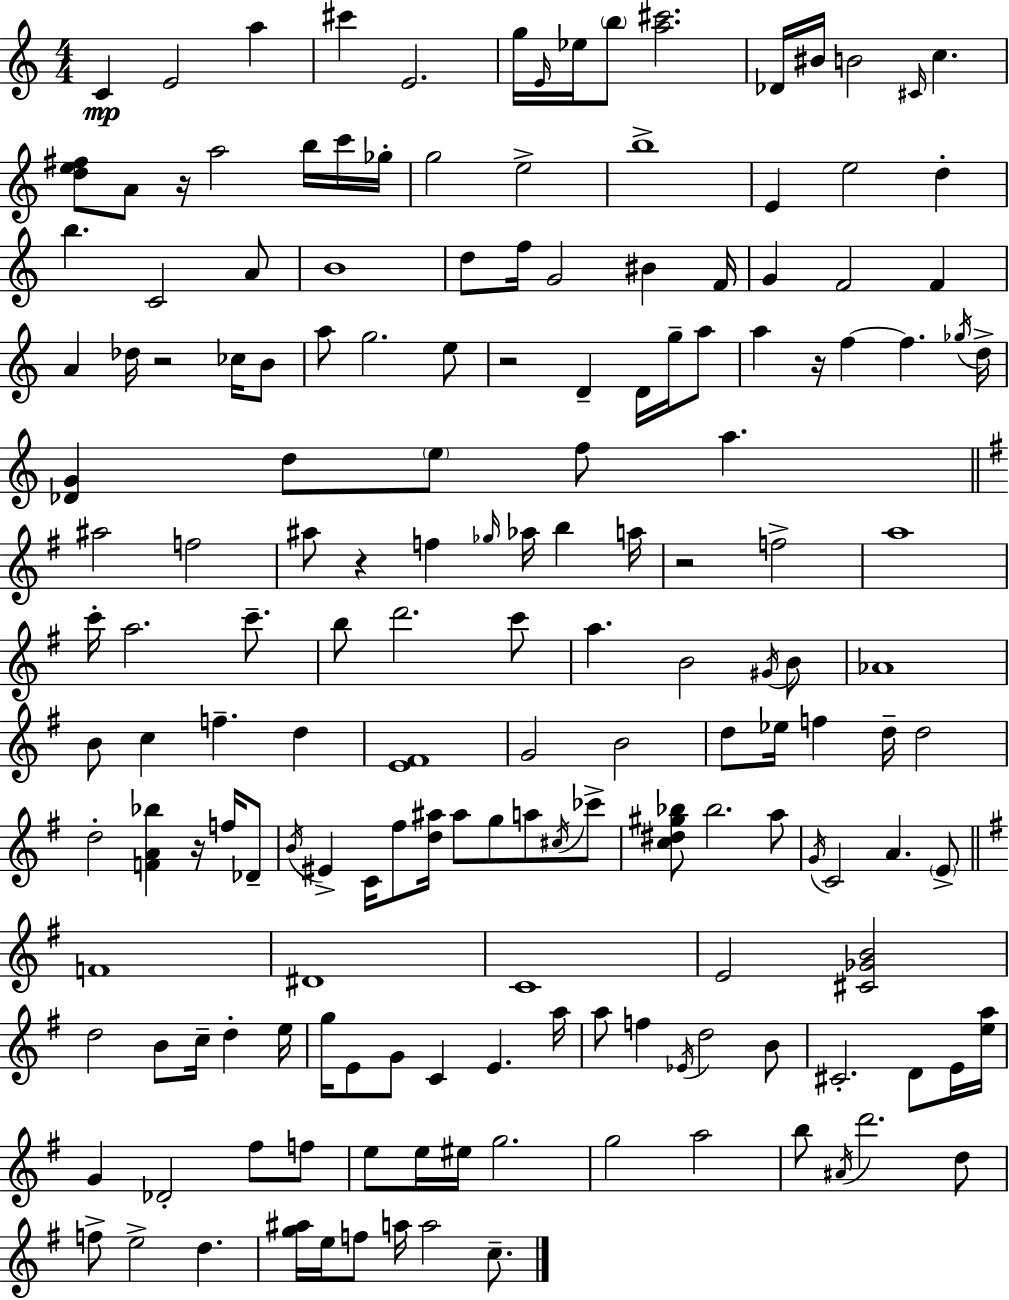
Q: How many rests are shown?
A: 7